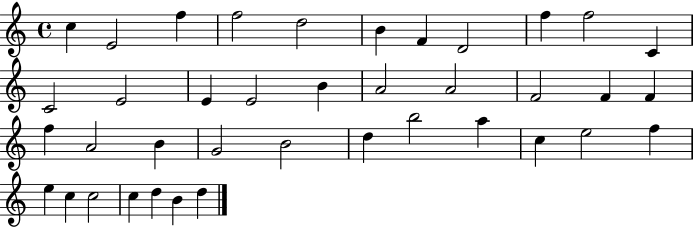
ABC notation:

X:1
T:
M:C
L:1/8
K:C
c2 E4 f2 | f4 d4 | B2 F2 D4 | f2 f4 C2 |
C4 E4 | E2 E4 B2 | A4 A4 | F4 F2 F2 |
f2 A4 B2 | G4 B4 | d2 b4 a2 | c2 e4 f2 |
e2 c2 c4 | c2 d2 B2 d2 |]